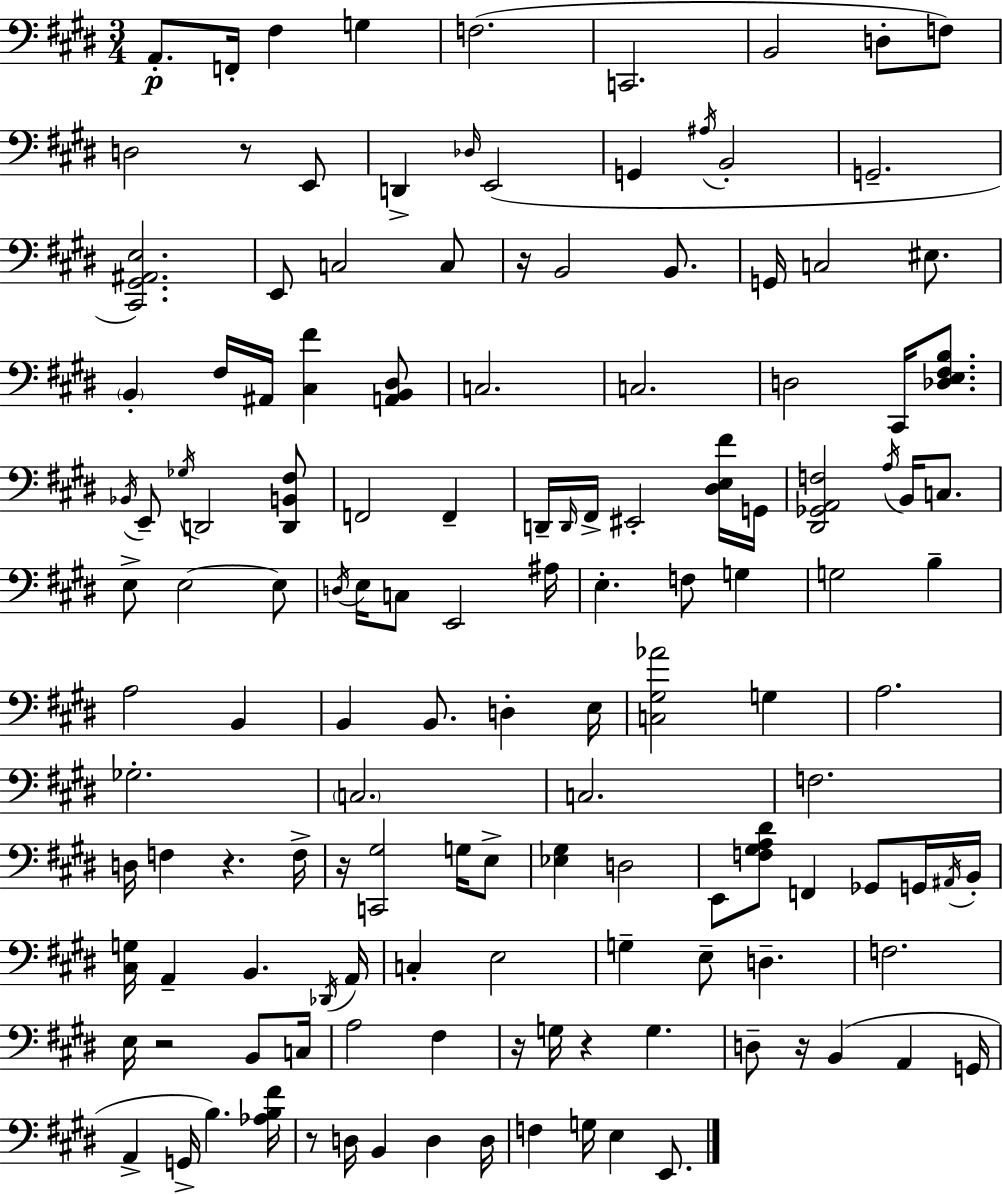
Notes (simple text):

A2/e. F2/s F#3/q G3/q F3/h. C2/h. B2/h D3/e F3/e D3/h R/e E2/e D2/q {Db3/s} E2/h G2/q {A#3/s} B2/h G2/h. [C#2,G#2,A#2,E3]/h. E2/e C3/h C3/e R/s B2/h B2/e. G2/s C3/h E#3/e. B2/q F#3/s A#2/s [C#3,F#4]/q [A2,B2,D#3]/e C3/h. C3/h. D3/h C#2/s [Db3,E3,F#3,B3]/e. {Bb2/s} E2/e {Gb3/s} D2/h [D2,B2,F#3]/e F2/h F2/q D2/s {D2/s} F#2/s E#2/h [D#3,E3,F#4]/s G2/s [D#2,Gb2,A2,F3]/h {A3/s} B2/s C3/e. E3/e E3/h E3/e {D3/s} E3/s C3/e E2/h A#3/s E3/q. F3/e G3/q G3/h B3/q A3/h B2/q B2/q B2/e. D3/q E3/s [C3,G#3,Ab4]/h G3/q A3/h. Gb3/h. C3/h. C3/h. F3/h. D3/s F3/q R/q. F3/s R/s [C2,G#3]/h G3/s E3/e [Eb3,G#3]/q D3/h E2/e [F3,G#3,A3,D#4]/e F2/q Gb2/e G2/s {A#2/s} B2/s [C#3,G3]/s A2/q B2/q. {Db2/s} A2/s C3/q E3/h G3/q E3/e D3/q. F3/h. E3/s R/h B2/e C3/s A3/h F#3/q R/s G3/s R/q G3/q. D3/e R/s B2/q A2/q G2/s A2/q G2/s B3/q. [Ab3,B3,F#4]/s R/e D3/s B2/q D3/q D3/s F3/q G3/s E3/q E2/e.